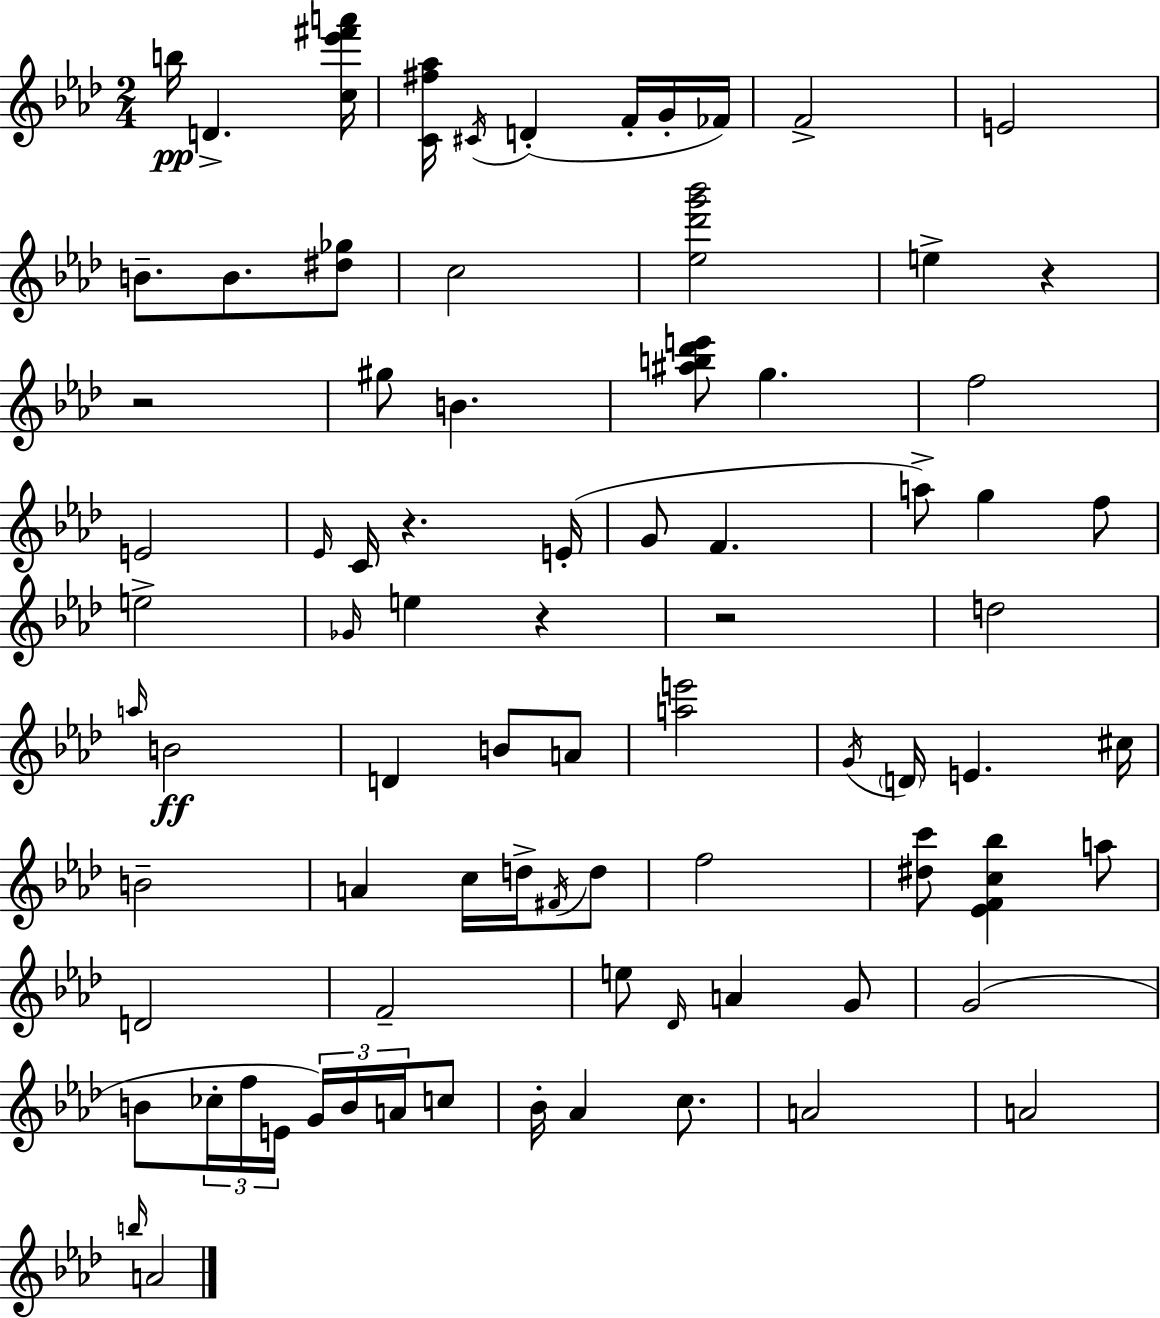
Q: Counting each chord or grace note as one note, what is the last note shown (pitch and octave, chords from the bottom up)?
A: A4